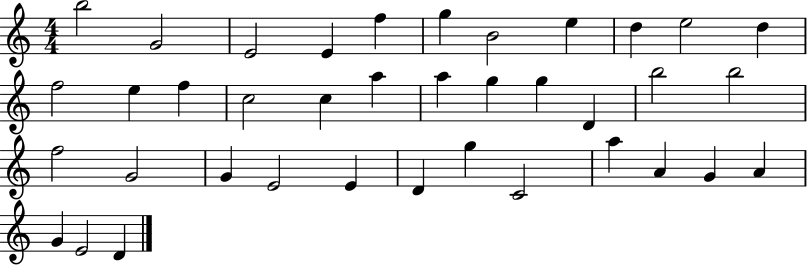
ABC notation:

X:1
T:
M:4/4
L:1/8
K:C
b4 G4 | E4 E2 f2 | g2 B4 e2 | d2 e4 d2 |
f4 e2 f2 | c4 c2 a2 | a2 g2 g2 D2 | b4 b4 |
f4 G4 | G2 E4 E2 | D2 g2 C4 | a2 A2 G2 A2 |
G2 E4 D2 |]